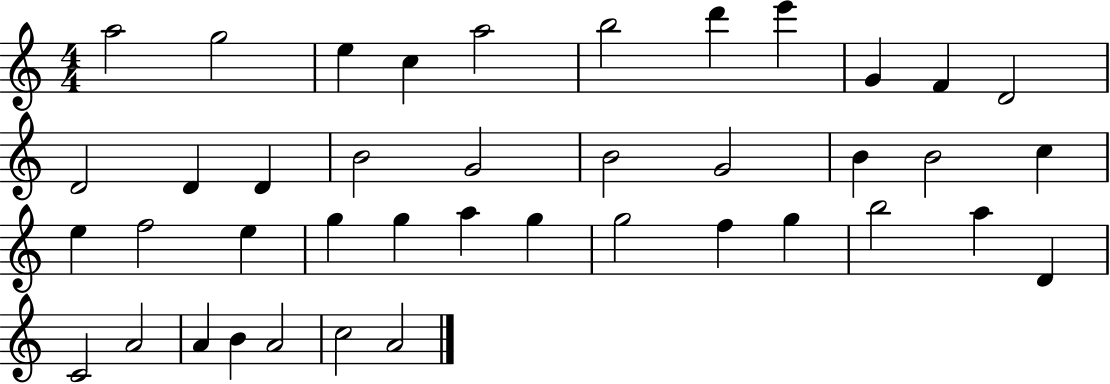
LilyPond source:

{
  \clef treble
  \numericTimeSignature
  \time 4/4
  \key c \major
  a''2 g''2 | e''4 c''4 a''2 | b''2 d'''4 e'''4 | g'4 f'4 d'2 | \break d'2 d'4 d'4 | b'2 g'2 | b'2 g'2 | b'4 b'2 c''4 | \break e''4 f''2 e''4 | g''4 g''4 a''4 g''4 | g''2 f''4 g''4 | b''2 a''4 d'4 | \break c'2 a'2 | a'4 b'4 a'2 | c''2 a'2 | \bar "|."
}